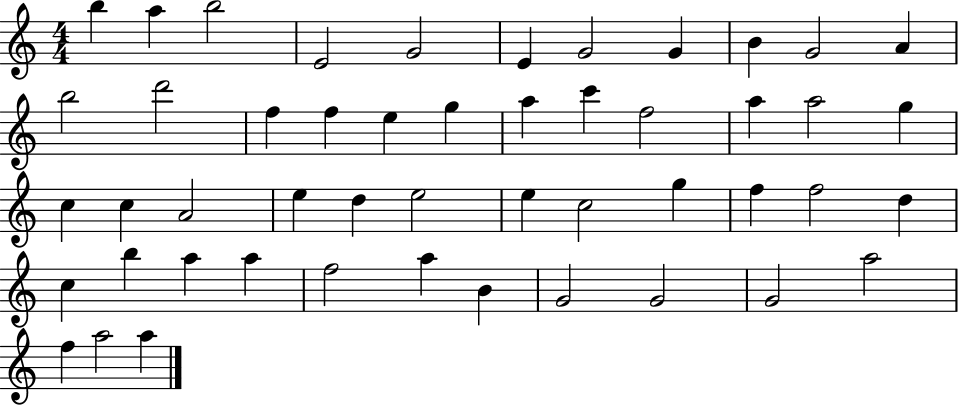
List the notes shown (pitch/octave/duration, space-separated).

B5/q A5/q B5/h E4/h G4/h E4/q G4/h G4/q B4/q G4/h A4/q B5/h D6/h F5/q F5/q E5/q G5/q A5/q C6/q F5/h A5/q A5/h G5/q C5/q C5/q A4/h E5/q D5/q E5/h E5/q C5/h G5/q F5/q F5/h D5/q C5/q B5/q A5/q A5/q F5/h A5/q B4/q G4/h G4/h G4/h A5/h F5/q A5/h A5/q